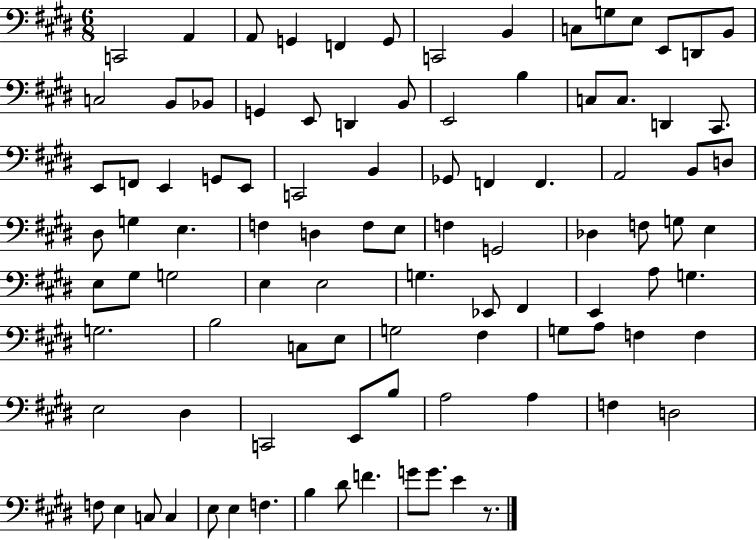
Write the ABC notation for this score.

X:1
T:
M:6/8
L:1/8
K:E clef=bass
=C,,4 A,,2 | A,, =G,,2 =F,,2 =G,, | =C,,4 B,,2 | =C, =G, E, E,, =D,, B,, |
=C,4 B,, _B,, | =G,,2 E,, =D,,2 B,, | E,,4 B,2 | =C, =C,3/2 =D,,2 ^C,,3/2 |
E,, =F,, E,,2 =G,, E,, | =C,,4 B,,2 | _G,, =F,,2 =F,,3 | A,,4 B,, =D, |
D, =G,2 E,3 | =F,2 =D,2 =F, E, | =F,2 =G,,4 | _D,2 =F, =G, E,2 |
E, G, =G,4 | E,2 E,4 | =G,3 _E,, F,,2 | E,,2 A, =G,3 |
=G,6 | B,4 =C, E, | =G,4 F,2 | =G, A, =F,2 =F,2 |
E,4 D,2 | =C,,4 E,, B, | A,4 A,2 | =F,2 =D,4 |
=F, E,2 =C, =C,2 | E, E,2 =F,3 | B,2 D =F3 | =G =G3/2 E2 z3/2 |]